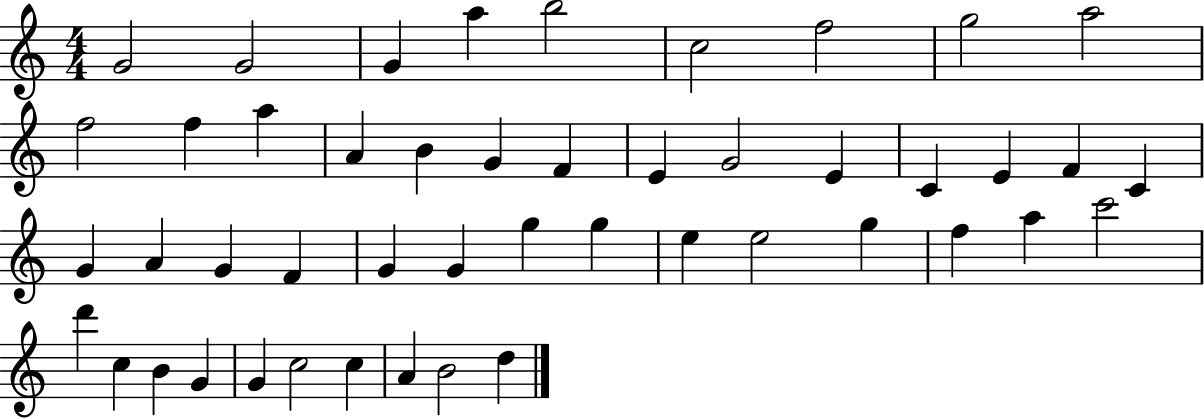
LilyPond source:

{
  \clef treble
  \numericTimeSignature
  \time 4/4
  \key c \major
  g'2 g'2 | g'4 a''4 b''2 | c''2 f''2 | g''2 a''2 | \break f''2 f''4 a''4 | a'4 b'4 g'4 f'4 | e'4 g'2 e'4 | c'4 e'4 f'4 c'4 | \break g'4 a'4 g'4 f'4 | g'4 g'4 g''4 g''4 | e''4 e''2 g''4 | f''4 a''4 c'''2 | \break d'''4 c''4 b'4 g'4 | g'4 c''2 c''4 | a'4 b'2 d''4 | \bar "|."
}